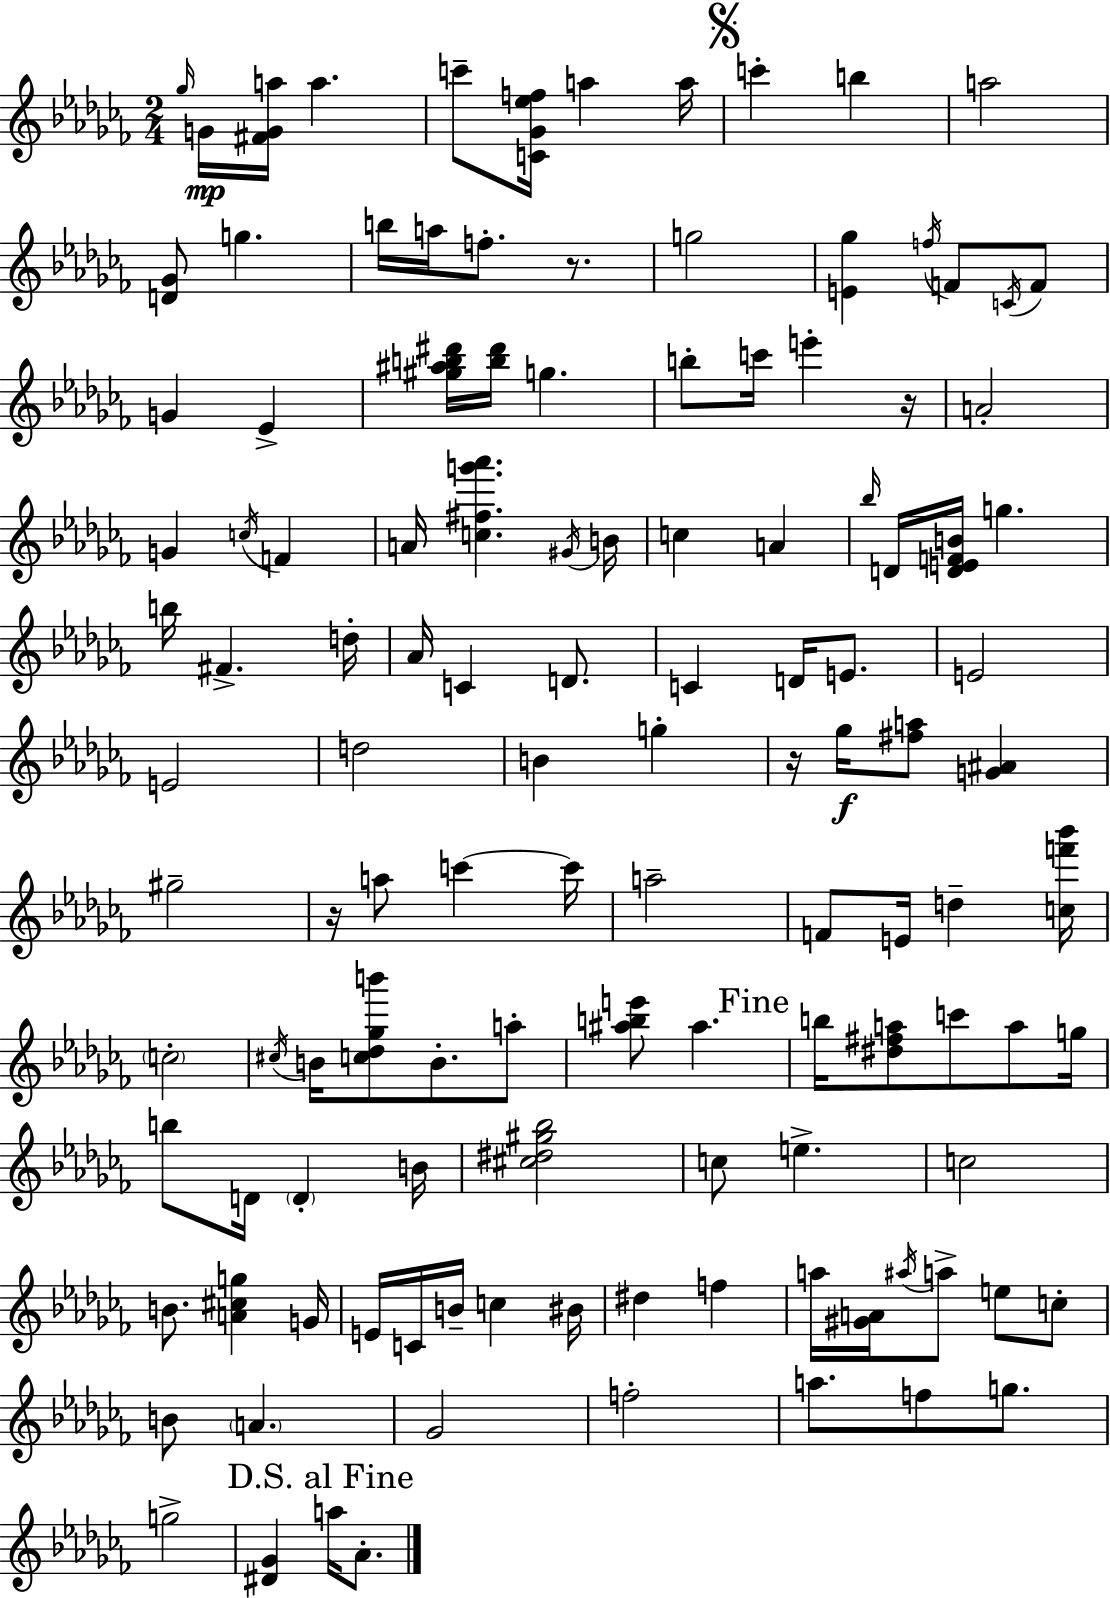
X:1
T:
M:2/4
L:1/8
K:Abm
{g/2} !mp!=G/2 [^F=G=a]/2 =a3 | !tenuto!=c' [=CGe=f]/2 =a2 =a/2 !segno!| .=c'2 =b2 | =a4 |
[=DG] =g3 | =b/2 =a/2 .=f3/2 z3/2 | =g4 | [=Eg]2 {/=f/2} =F {/=C/2} =F |
=G2 !accent!E2 | [^g^a=b^d']/2 [=b^d']/2 =g3 | .=b =c'/2 .=e'2 z/2 | .=A4 |
=G2 {/=c/2} =F2 | =A/2 [=c^f=g'_a']3 {/^G/2} =B/2 | =c2 =A2 | {b/2} =D/2 [=D=E=F=B]/2 =g3 |
=b/2 !accent!^F3 .=d/2 | A/2 =C2 =D3/2 | =C2 =D/2 =E3/2 | =E4 |
=E4 | =d4 | =B2 .=g2 | z/2 !f!g/2 [^f=a] [=G^A]2 |
!tenuto!^g4 | z/2 =a =c'2- =c'/2 | !tenuto!=a4 | =F =E/2 !tenuto!=d2 [=c=f'b']/2 |
.=c4 | {/^c/2} =B/2 [=cdg=b'] .=B3/2 .=a | [^a=b=e'] ^a3 "^Fine"| =b/2 [^d^f=a] =c' =a =g/2 |
=b =D/2 .=D2 =B/2 | [^c^d^gb]4 | =c !accent!=e3 | =c4 |
=B3/2 [=A^c=g]2 =G/2 | =E/2 =C/2 !tenuto!=B/2 =c2 ^B/2 | ^d2 =f2 | =a/2 [^G=A]/2 {/^a/2} !accent!=a =e .=c |
=B =A3 | G4 | .=f4 | =a3/2 =f =g3/2 |
!accent!=g4 | [^DG]2 =a/2 ._A3/2 "^D.S. al Fine"|]